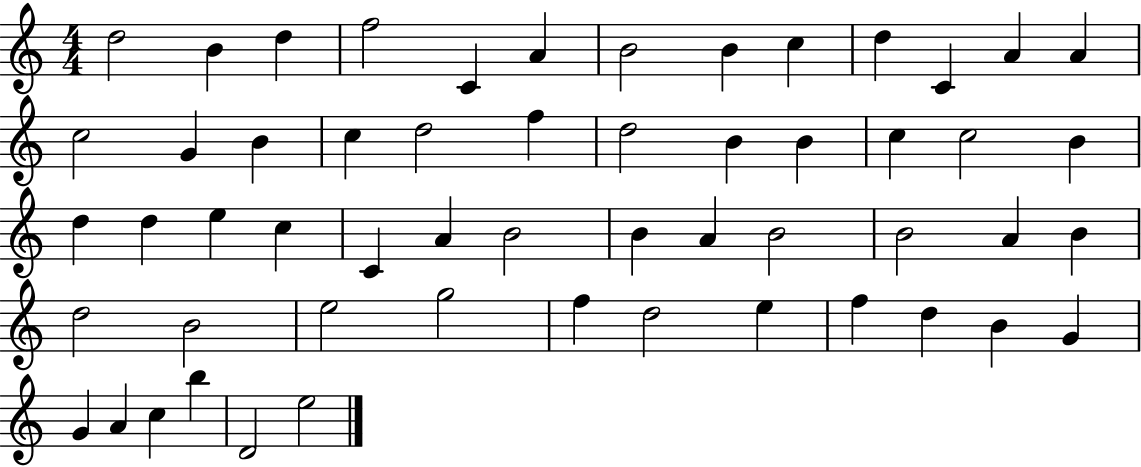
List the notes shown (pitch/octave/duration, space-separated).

D5/h B4/q D5/q F5/h C4/q A4/q B4/h B4/q C5/q D5/q C4/q A4/q A4/q C5/h G4/q B4/q C5/q D5/h F5/q D5/h B4/q B4/q C5/q C5/h B4/q D5/q D5/q E5/q C5/q C4/q A4/q B4/h B4/q A4/q B4/h B4/h A4/q B4/q D5/h B4/h E5/h G5/h F5/q D5/h E5/q F5/q D5/q B4/q G4/q G4/q A4/q C5/q B5/q D4/h E5/h